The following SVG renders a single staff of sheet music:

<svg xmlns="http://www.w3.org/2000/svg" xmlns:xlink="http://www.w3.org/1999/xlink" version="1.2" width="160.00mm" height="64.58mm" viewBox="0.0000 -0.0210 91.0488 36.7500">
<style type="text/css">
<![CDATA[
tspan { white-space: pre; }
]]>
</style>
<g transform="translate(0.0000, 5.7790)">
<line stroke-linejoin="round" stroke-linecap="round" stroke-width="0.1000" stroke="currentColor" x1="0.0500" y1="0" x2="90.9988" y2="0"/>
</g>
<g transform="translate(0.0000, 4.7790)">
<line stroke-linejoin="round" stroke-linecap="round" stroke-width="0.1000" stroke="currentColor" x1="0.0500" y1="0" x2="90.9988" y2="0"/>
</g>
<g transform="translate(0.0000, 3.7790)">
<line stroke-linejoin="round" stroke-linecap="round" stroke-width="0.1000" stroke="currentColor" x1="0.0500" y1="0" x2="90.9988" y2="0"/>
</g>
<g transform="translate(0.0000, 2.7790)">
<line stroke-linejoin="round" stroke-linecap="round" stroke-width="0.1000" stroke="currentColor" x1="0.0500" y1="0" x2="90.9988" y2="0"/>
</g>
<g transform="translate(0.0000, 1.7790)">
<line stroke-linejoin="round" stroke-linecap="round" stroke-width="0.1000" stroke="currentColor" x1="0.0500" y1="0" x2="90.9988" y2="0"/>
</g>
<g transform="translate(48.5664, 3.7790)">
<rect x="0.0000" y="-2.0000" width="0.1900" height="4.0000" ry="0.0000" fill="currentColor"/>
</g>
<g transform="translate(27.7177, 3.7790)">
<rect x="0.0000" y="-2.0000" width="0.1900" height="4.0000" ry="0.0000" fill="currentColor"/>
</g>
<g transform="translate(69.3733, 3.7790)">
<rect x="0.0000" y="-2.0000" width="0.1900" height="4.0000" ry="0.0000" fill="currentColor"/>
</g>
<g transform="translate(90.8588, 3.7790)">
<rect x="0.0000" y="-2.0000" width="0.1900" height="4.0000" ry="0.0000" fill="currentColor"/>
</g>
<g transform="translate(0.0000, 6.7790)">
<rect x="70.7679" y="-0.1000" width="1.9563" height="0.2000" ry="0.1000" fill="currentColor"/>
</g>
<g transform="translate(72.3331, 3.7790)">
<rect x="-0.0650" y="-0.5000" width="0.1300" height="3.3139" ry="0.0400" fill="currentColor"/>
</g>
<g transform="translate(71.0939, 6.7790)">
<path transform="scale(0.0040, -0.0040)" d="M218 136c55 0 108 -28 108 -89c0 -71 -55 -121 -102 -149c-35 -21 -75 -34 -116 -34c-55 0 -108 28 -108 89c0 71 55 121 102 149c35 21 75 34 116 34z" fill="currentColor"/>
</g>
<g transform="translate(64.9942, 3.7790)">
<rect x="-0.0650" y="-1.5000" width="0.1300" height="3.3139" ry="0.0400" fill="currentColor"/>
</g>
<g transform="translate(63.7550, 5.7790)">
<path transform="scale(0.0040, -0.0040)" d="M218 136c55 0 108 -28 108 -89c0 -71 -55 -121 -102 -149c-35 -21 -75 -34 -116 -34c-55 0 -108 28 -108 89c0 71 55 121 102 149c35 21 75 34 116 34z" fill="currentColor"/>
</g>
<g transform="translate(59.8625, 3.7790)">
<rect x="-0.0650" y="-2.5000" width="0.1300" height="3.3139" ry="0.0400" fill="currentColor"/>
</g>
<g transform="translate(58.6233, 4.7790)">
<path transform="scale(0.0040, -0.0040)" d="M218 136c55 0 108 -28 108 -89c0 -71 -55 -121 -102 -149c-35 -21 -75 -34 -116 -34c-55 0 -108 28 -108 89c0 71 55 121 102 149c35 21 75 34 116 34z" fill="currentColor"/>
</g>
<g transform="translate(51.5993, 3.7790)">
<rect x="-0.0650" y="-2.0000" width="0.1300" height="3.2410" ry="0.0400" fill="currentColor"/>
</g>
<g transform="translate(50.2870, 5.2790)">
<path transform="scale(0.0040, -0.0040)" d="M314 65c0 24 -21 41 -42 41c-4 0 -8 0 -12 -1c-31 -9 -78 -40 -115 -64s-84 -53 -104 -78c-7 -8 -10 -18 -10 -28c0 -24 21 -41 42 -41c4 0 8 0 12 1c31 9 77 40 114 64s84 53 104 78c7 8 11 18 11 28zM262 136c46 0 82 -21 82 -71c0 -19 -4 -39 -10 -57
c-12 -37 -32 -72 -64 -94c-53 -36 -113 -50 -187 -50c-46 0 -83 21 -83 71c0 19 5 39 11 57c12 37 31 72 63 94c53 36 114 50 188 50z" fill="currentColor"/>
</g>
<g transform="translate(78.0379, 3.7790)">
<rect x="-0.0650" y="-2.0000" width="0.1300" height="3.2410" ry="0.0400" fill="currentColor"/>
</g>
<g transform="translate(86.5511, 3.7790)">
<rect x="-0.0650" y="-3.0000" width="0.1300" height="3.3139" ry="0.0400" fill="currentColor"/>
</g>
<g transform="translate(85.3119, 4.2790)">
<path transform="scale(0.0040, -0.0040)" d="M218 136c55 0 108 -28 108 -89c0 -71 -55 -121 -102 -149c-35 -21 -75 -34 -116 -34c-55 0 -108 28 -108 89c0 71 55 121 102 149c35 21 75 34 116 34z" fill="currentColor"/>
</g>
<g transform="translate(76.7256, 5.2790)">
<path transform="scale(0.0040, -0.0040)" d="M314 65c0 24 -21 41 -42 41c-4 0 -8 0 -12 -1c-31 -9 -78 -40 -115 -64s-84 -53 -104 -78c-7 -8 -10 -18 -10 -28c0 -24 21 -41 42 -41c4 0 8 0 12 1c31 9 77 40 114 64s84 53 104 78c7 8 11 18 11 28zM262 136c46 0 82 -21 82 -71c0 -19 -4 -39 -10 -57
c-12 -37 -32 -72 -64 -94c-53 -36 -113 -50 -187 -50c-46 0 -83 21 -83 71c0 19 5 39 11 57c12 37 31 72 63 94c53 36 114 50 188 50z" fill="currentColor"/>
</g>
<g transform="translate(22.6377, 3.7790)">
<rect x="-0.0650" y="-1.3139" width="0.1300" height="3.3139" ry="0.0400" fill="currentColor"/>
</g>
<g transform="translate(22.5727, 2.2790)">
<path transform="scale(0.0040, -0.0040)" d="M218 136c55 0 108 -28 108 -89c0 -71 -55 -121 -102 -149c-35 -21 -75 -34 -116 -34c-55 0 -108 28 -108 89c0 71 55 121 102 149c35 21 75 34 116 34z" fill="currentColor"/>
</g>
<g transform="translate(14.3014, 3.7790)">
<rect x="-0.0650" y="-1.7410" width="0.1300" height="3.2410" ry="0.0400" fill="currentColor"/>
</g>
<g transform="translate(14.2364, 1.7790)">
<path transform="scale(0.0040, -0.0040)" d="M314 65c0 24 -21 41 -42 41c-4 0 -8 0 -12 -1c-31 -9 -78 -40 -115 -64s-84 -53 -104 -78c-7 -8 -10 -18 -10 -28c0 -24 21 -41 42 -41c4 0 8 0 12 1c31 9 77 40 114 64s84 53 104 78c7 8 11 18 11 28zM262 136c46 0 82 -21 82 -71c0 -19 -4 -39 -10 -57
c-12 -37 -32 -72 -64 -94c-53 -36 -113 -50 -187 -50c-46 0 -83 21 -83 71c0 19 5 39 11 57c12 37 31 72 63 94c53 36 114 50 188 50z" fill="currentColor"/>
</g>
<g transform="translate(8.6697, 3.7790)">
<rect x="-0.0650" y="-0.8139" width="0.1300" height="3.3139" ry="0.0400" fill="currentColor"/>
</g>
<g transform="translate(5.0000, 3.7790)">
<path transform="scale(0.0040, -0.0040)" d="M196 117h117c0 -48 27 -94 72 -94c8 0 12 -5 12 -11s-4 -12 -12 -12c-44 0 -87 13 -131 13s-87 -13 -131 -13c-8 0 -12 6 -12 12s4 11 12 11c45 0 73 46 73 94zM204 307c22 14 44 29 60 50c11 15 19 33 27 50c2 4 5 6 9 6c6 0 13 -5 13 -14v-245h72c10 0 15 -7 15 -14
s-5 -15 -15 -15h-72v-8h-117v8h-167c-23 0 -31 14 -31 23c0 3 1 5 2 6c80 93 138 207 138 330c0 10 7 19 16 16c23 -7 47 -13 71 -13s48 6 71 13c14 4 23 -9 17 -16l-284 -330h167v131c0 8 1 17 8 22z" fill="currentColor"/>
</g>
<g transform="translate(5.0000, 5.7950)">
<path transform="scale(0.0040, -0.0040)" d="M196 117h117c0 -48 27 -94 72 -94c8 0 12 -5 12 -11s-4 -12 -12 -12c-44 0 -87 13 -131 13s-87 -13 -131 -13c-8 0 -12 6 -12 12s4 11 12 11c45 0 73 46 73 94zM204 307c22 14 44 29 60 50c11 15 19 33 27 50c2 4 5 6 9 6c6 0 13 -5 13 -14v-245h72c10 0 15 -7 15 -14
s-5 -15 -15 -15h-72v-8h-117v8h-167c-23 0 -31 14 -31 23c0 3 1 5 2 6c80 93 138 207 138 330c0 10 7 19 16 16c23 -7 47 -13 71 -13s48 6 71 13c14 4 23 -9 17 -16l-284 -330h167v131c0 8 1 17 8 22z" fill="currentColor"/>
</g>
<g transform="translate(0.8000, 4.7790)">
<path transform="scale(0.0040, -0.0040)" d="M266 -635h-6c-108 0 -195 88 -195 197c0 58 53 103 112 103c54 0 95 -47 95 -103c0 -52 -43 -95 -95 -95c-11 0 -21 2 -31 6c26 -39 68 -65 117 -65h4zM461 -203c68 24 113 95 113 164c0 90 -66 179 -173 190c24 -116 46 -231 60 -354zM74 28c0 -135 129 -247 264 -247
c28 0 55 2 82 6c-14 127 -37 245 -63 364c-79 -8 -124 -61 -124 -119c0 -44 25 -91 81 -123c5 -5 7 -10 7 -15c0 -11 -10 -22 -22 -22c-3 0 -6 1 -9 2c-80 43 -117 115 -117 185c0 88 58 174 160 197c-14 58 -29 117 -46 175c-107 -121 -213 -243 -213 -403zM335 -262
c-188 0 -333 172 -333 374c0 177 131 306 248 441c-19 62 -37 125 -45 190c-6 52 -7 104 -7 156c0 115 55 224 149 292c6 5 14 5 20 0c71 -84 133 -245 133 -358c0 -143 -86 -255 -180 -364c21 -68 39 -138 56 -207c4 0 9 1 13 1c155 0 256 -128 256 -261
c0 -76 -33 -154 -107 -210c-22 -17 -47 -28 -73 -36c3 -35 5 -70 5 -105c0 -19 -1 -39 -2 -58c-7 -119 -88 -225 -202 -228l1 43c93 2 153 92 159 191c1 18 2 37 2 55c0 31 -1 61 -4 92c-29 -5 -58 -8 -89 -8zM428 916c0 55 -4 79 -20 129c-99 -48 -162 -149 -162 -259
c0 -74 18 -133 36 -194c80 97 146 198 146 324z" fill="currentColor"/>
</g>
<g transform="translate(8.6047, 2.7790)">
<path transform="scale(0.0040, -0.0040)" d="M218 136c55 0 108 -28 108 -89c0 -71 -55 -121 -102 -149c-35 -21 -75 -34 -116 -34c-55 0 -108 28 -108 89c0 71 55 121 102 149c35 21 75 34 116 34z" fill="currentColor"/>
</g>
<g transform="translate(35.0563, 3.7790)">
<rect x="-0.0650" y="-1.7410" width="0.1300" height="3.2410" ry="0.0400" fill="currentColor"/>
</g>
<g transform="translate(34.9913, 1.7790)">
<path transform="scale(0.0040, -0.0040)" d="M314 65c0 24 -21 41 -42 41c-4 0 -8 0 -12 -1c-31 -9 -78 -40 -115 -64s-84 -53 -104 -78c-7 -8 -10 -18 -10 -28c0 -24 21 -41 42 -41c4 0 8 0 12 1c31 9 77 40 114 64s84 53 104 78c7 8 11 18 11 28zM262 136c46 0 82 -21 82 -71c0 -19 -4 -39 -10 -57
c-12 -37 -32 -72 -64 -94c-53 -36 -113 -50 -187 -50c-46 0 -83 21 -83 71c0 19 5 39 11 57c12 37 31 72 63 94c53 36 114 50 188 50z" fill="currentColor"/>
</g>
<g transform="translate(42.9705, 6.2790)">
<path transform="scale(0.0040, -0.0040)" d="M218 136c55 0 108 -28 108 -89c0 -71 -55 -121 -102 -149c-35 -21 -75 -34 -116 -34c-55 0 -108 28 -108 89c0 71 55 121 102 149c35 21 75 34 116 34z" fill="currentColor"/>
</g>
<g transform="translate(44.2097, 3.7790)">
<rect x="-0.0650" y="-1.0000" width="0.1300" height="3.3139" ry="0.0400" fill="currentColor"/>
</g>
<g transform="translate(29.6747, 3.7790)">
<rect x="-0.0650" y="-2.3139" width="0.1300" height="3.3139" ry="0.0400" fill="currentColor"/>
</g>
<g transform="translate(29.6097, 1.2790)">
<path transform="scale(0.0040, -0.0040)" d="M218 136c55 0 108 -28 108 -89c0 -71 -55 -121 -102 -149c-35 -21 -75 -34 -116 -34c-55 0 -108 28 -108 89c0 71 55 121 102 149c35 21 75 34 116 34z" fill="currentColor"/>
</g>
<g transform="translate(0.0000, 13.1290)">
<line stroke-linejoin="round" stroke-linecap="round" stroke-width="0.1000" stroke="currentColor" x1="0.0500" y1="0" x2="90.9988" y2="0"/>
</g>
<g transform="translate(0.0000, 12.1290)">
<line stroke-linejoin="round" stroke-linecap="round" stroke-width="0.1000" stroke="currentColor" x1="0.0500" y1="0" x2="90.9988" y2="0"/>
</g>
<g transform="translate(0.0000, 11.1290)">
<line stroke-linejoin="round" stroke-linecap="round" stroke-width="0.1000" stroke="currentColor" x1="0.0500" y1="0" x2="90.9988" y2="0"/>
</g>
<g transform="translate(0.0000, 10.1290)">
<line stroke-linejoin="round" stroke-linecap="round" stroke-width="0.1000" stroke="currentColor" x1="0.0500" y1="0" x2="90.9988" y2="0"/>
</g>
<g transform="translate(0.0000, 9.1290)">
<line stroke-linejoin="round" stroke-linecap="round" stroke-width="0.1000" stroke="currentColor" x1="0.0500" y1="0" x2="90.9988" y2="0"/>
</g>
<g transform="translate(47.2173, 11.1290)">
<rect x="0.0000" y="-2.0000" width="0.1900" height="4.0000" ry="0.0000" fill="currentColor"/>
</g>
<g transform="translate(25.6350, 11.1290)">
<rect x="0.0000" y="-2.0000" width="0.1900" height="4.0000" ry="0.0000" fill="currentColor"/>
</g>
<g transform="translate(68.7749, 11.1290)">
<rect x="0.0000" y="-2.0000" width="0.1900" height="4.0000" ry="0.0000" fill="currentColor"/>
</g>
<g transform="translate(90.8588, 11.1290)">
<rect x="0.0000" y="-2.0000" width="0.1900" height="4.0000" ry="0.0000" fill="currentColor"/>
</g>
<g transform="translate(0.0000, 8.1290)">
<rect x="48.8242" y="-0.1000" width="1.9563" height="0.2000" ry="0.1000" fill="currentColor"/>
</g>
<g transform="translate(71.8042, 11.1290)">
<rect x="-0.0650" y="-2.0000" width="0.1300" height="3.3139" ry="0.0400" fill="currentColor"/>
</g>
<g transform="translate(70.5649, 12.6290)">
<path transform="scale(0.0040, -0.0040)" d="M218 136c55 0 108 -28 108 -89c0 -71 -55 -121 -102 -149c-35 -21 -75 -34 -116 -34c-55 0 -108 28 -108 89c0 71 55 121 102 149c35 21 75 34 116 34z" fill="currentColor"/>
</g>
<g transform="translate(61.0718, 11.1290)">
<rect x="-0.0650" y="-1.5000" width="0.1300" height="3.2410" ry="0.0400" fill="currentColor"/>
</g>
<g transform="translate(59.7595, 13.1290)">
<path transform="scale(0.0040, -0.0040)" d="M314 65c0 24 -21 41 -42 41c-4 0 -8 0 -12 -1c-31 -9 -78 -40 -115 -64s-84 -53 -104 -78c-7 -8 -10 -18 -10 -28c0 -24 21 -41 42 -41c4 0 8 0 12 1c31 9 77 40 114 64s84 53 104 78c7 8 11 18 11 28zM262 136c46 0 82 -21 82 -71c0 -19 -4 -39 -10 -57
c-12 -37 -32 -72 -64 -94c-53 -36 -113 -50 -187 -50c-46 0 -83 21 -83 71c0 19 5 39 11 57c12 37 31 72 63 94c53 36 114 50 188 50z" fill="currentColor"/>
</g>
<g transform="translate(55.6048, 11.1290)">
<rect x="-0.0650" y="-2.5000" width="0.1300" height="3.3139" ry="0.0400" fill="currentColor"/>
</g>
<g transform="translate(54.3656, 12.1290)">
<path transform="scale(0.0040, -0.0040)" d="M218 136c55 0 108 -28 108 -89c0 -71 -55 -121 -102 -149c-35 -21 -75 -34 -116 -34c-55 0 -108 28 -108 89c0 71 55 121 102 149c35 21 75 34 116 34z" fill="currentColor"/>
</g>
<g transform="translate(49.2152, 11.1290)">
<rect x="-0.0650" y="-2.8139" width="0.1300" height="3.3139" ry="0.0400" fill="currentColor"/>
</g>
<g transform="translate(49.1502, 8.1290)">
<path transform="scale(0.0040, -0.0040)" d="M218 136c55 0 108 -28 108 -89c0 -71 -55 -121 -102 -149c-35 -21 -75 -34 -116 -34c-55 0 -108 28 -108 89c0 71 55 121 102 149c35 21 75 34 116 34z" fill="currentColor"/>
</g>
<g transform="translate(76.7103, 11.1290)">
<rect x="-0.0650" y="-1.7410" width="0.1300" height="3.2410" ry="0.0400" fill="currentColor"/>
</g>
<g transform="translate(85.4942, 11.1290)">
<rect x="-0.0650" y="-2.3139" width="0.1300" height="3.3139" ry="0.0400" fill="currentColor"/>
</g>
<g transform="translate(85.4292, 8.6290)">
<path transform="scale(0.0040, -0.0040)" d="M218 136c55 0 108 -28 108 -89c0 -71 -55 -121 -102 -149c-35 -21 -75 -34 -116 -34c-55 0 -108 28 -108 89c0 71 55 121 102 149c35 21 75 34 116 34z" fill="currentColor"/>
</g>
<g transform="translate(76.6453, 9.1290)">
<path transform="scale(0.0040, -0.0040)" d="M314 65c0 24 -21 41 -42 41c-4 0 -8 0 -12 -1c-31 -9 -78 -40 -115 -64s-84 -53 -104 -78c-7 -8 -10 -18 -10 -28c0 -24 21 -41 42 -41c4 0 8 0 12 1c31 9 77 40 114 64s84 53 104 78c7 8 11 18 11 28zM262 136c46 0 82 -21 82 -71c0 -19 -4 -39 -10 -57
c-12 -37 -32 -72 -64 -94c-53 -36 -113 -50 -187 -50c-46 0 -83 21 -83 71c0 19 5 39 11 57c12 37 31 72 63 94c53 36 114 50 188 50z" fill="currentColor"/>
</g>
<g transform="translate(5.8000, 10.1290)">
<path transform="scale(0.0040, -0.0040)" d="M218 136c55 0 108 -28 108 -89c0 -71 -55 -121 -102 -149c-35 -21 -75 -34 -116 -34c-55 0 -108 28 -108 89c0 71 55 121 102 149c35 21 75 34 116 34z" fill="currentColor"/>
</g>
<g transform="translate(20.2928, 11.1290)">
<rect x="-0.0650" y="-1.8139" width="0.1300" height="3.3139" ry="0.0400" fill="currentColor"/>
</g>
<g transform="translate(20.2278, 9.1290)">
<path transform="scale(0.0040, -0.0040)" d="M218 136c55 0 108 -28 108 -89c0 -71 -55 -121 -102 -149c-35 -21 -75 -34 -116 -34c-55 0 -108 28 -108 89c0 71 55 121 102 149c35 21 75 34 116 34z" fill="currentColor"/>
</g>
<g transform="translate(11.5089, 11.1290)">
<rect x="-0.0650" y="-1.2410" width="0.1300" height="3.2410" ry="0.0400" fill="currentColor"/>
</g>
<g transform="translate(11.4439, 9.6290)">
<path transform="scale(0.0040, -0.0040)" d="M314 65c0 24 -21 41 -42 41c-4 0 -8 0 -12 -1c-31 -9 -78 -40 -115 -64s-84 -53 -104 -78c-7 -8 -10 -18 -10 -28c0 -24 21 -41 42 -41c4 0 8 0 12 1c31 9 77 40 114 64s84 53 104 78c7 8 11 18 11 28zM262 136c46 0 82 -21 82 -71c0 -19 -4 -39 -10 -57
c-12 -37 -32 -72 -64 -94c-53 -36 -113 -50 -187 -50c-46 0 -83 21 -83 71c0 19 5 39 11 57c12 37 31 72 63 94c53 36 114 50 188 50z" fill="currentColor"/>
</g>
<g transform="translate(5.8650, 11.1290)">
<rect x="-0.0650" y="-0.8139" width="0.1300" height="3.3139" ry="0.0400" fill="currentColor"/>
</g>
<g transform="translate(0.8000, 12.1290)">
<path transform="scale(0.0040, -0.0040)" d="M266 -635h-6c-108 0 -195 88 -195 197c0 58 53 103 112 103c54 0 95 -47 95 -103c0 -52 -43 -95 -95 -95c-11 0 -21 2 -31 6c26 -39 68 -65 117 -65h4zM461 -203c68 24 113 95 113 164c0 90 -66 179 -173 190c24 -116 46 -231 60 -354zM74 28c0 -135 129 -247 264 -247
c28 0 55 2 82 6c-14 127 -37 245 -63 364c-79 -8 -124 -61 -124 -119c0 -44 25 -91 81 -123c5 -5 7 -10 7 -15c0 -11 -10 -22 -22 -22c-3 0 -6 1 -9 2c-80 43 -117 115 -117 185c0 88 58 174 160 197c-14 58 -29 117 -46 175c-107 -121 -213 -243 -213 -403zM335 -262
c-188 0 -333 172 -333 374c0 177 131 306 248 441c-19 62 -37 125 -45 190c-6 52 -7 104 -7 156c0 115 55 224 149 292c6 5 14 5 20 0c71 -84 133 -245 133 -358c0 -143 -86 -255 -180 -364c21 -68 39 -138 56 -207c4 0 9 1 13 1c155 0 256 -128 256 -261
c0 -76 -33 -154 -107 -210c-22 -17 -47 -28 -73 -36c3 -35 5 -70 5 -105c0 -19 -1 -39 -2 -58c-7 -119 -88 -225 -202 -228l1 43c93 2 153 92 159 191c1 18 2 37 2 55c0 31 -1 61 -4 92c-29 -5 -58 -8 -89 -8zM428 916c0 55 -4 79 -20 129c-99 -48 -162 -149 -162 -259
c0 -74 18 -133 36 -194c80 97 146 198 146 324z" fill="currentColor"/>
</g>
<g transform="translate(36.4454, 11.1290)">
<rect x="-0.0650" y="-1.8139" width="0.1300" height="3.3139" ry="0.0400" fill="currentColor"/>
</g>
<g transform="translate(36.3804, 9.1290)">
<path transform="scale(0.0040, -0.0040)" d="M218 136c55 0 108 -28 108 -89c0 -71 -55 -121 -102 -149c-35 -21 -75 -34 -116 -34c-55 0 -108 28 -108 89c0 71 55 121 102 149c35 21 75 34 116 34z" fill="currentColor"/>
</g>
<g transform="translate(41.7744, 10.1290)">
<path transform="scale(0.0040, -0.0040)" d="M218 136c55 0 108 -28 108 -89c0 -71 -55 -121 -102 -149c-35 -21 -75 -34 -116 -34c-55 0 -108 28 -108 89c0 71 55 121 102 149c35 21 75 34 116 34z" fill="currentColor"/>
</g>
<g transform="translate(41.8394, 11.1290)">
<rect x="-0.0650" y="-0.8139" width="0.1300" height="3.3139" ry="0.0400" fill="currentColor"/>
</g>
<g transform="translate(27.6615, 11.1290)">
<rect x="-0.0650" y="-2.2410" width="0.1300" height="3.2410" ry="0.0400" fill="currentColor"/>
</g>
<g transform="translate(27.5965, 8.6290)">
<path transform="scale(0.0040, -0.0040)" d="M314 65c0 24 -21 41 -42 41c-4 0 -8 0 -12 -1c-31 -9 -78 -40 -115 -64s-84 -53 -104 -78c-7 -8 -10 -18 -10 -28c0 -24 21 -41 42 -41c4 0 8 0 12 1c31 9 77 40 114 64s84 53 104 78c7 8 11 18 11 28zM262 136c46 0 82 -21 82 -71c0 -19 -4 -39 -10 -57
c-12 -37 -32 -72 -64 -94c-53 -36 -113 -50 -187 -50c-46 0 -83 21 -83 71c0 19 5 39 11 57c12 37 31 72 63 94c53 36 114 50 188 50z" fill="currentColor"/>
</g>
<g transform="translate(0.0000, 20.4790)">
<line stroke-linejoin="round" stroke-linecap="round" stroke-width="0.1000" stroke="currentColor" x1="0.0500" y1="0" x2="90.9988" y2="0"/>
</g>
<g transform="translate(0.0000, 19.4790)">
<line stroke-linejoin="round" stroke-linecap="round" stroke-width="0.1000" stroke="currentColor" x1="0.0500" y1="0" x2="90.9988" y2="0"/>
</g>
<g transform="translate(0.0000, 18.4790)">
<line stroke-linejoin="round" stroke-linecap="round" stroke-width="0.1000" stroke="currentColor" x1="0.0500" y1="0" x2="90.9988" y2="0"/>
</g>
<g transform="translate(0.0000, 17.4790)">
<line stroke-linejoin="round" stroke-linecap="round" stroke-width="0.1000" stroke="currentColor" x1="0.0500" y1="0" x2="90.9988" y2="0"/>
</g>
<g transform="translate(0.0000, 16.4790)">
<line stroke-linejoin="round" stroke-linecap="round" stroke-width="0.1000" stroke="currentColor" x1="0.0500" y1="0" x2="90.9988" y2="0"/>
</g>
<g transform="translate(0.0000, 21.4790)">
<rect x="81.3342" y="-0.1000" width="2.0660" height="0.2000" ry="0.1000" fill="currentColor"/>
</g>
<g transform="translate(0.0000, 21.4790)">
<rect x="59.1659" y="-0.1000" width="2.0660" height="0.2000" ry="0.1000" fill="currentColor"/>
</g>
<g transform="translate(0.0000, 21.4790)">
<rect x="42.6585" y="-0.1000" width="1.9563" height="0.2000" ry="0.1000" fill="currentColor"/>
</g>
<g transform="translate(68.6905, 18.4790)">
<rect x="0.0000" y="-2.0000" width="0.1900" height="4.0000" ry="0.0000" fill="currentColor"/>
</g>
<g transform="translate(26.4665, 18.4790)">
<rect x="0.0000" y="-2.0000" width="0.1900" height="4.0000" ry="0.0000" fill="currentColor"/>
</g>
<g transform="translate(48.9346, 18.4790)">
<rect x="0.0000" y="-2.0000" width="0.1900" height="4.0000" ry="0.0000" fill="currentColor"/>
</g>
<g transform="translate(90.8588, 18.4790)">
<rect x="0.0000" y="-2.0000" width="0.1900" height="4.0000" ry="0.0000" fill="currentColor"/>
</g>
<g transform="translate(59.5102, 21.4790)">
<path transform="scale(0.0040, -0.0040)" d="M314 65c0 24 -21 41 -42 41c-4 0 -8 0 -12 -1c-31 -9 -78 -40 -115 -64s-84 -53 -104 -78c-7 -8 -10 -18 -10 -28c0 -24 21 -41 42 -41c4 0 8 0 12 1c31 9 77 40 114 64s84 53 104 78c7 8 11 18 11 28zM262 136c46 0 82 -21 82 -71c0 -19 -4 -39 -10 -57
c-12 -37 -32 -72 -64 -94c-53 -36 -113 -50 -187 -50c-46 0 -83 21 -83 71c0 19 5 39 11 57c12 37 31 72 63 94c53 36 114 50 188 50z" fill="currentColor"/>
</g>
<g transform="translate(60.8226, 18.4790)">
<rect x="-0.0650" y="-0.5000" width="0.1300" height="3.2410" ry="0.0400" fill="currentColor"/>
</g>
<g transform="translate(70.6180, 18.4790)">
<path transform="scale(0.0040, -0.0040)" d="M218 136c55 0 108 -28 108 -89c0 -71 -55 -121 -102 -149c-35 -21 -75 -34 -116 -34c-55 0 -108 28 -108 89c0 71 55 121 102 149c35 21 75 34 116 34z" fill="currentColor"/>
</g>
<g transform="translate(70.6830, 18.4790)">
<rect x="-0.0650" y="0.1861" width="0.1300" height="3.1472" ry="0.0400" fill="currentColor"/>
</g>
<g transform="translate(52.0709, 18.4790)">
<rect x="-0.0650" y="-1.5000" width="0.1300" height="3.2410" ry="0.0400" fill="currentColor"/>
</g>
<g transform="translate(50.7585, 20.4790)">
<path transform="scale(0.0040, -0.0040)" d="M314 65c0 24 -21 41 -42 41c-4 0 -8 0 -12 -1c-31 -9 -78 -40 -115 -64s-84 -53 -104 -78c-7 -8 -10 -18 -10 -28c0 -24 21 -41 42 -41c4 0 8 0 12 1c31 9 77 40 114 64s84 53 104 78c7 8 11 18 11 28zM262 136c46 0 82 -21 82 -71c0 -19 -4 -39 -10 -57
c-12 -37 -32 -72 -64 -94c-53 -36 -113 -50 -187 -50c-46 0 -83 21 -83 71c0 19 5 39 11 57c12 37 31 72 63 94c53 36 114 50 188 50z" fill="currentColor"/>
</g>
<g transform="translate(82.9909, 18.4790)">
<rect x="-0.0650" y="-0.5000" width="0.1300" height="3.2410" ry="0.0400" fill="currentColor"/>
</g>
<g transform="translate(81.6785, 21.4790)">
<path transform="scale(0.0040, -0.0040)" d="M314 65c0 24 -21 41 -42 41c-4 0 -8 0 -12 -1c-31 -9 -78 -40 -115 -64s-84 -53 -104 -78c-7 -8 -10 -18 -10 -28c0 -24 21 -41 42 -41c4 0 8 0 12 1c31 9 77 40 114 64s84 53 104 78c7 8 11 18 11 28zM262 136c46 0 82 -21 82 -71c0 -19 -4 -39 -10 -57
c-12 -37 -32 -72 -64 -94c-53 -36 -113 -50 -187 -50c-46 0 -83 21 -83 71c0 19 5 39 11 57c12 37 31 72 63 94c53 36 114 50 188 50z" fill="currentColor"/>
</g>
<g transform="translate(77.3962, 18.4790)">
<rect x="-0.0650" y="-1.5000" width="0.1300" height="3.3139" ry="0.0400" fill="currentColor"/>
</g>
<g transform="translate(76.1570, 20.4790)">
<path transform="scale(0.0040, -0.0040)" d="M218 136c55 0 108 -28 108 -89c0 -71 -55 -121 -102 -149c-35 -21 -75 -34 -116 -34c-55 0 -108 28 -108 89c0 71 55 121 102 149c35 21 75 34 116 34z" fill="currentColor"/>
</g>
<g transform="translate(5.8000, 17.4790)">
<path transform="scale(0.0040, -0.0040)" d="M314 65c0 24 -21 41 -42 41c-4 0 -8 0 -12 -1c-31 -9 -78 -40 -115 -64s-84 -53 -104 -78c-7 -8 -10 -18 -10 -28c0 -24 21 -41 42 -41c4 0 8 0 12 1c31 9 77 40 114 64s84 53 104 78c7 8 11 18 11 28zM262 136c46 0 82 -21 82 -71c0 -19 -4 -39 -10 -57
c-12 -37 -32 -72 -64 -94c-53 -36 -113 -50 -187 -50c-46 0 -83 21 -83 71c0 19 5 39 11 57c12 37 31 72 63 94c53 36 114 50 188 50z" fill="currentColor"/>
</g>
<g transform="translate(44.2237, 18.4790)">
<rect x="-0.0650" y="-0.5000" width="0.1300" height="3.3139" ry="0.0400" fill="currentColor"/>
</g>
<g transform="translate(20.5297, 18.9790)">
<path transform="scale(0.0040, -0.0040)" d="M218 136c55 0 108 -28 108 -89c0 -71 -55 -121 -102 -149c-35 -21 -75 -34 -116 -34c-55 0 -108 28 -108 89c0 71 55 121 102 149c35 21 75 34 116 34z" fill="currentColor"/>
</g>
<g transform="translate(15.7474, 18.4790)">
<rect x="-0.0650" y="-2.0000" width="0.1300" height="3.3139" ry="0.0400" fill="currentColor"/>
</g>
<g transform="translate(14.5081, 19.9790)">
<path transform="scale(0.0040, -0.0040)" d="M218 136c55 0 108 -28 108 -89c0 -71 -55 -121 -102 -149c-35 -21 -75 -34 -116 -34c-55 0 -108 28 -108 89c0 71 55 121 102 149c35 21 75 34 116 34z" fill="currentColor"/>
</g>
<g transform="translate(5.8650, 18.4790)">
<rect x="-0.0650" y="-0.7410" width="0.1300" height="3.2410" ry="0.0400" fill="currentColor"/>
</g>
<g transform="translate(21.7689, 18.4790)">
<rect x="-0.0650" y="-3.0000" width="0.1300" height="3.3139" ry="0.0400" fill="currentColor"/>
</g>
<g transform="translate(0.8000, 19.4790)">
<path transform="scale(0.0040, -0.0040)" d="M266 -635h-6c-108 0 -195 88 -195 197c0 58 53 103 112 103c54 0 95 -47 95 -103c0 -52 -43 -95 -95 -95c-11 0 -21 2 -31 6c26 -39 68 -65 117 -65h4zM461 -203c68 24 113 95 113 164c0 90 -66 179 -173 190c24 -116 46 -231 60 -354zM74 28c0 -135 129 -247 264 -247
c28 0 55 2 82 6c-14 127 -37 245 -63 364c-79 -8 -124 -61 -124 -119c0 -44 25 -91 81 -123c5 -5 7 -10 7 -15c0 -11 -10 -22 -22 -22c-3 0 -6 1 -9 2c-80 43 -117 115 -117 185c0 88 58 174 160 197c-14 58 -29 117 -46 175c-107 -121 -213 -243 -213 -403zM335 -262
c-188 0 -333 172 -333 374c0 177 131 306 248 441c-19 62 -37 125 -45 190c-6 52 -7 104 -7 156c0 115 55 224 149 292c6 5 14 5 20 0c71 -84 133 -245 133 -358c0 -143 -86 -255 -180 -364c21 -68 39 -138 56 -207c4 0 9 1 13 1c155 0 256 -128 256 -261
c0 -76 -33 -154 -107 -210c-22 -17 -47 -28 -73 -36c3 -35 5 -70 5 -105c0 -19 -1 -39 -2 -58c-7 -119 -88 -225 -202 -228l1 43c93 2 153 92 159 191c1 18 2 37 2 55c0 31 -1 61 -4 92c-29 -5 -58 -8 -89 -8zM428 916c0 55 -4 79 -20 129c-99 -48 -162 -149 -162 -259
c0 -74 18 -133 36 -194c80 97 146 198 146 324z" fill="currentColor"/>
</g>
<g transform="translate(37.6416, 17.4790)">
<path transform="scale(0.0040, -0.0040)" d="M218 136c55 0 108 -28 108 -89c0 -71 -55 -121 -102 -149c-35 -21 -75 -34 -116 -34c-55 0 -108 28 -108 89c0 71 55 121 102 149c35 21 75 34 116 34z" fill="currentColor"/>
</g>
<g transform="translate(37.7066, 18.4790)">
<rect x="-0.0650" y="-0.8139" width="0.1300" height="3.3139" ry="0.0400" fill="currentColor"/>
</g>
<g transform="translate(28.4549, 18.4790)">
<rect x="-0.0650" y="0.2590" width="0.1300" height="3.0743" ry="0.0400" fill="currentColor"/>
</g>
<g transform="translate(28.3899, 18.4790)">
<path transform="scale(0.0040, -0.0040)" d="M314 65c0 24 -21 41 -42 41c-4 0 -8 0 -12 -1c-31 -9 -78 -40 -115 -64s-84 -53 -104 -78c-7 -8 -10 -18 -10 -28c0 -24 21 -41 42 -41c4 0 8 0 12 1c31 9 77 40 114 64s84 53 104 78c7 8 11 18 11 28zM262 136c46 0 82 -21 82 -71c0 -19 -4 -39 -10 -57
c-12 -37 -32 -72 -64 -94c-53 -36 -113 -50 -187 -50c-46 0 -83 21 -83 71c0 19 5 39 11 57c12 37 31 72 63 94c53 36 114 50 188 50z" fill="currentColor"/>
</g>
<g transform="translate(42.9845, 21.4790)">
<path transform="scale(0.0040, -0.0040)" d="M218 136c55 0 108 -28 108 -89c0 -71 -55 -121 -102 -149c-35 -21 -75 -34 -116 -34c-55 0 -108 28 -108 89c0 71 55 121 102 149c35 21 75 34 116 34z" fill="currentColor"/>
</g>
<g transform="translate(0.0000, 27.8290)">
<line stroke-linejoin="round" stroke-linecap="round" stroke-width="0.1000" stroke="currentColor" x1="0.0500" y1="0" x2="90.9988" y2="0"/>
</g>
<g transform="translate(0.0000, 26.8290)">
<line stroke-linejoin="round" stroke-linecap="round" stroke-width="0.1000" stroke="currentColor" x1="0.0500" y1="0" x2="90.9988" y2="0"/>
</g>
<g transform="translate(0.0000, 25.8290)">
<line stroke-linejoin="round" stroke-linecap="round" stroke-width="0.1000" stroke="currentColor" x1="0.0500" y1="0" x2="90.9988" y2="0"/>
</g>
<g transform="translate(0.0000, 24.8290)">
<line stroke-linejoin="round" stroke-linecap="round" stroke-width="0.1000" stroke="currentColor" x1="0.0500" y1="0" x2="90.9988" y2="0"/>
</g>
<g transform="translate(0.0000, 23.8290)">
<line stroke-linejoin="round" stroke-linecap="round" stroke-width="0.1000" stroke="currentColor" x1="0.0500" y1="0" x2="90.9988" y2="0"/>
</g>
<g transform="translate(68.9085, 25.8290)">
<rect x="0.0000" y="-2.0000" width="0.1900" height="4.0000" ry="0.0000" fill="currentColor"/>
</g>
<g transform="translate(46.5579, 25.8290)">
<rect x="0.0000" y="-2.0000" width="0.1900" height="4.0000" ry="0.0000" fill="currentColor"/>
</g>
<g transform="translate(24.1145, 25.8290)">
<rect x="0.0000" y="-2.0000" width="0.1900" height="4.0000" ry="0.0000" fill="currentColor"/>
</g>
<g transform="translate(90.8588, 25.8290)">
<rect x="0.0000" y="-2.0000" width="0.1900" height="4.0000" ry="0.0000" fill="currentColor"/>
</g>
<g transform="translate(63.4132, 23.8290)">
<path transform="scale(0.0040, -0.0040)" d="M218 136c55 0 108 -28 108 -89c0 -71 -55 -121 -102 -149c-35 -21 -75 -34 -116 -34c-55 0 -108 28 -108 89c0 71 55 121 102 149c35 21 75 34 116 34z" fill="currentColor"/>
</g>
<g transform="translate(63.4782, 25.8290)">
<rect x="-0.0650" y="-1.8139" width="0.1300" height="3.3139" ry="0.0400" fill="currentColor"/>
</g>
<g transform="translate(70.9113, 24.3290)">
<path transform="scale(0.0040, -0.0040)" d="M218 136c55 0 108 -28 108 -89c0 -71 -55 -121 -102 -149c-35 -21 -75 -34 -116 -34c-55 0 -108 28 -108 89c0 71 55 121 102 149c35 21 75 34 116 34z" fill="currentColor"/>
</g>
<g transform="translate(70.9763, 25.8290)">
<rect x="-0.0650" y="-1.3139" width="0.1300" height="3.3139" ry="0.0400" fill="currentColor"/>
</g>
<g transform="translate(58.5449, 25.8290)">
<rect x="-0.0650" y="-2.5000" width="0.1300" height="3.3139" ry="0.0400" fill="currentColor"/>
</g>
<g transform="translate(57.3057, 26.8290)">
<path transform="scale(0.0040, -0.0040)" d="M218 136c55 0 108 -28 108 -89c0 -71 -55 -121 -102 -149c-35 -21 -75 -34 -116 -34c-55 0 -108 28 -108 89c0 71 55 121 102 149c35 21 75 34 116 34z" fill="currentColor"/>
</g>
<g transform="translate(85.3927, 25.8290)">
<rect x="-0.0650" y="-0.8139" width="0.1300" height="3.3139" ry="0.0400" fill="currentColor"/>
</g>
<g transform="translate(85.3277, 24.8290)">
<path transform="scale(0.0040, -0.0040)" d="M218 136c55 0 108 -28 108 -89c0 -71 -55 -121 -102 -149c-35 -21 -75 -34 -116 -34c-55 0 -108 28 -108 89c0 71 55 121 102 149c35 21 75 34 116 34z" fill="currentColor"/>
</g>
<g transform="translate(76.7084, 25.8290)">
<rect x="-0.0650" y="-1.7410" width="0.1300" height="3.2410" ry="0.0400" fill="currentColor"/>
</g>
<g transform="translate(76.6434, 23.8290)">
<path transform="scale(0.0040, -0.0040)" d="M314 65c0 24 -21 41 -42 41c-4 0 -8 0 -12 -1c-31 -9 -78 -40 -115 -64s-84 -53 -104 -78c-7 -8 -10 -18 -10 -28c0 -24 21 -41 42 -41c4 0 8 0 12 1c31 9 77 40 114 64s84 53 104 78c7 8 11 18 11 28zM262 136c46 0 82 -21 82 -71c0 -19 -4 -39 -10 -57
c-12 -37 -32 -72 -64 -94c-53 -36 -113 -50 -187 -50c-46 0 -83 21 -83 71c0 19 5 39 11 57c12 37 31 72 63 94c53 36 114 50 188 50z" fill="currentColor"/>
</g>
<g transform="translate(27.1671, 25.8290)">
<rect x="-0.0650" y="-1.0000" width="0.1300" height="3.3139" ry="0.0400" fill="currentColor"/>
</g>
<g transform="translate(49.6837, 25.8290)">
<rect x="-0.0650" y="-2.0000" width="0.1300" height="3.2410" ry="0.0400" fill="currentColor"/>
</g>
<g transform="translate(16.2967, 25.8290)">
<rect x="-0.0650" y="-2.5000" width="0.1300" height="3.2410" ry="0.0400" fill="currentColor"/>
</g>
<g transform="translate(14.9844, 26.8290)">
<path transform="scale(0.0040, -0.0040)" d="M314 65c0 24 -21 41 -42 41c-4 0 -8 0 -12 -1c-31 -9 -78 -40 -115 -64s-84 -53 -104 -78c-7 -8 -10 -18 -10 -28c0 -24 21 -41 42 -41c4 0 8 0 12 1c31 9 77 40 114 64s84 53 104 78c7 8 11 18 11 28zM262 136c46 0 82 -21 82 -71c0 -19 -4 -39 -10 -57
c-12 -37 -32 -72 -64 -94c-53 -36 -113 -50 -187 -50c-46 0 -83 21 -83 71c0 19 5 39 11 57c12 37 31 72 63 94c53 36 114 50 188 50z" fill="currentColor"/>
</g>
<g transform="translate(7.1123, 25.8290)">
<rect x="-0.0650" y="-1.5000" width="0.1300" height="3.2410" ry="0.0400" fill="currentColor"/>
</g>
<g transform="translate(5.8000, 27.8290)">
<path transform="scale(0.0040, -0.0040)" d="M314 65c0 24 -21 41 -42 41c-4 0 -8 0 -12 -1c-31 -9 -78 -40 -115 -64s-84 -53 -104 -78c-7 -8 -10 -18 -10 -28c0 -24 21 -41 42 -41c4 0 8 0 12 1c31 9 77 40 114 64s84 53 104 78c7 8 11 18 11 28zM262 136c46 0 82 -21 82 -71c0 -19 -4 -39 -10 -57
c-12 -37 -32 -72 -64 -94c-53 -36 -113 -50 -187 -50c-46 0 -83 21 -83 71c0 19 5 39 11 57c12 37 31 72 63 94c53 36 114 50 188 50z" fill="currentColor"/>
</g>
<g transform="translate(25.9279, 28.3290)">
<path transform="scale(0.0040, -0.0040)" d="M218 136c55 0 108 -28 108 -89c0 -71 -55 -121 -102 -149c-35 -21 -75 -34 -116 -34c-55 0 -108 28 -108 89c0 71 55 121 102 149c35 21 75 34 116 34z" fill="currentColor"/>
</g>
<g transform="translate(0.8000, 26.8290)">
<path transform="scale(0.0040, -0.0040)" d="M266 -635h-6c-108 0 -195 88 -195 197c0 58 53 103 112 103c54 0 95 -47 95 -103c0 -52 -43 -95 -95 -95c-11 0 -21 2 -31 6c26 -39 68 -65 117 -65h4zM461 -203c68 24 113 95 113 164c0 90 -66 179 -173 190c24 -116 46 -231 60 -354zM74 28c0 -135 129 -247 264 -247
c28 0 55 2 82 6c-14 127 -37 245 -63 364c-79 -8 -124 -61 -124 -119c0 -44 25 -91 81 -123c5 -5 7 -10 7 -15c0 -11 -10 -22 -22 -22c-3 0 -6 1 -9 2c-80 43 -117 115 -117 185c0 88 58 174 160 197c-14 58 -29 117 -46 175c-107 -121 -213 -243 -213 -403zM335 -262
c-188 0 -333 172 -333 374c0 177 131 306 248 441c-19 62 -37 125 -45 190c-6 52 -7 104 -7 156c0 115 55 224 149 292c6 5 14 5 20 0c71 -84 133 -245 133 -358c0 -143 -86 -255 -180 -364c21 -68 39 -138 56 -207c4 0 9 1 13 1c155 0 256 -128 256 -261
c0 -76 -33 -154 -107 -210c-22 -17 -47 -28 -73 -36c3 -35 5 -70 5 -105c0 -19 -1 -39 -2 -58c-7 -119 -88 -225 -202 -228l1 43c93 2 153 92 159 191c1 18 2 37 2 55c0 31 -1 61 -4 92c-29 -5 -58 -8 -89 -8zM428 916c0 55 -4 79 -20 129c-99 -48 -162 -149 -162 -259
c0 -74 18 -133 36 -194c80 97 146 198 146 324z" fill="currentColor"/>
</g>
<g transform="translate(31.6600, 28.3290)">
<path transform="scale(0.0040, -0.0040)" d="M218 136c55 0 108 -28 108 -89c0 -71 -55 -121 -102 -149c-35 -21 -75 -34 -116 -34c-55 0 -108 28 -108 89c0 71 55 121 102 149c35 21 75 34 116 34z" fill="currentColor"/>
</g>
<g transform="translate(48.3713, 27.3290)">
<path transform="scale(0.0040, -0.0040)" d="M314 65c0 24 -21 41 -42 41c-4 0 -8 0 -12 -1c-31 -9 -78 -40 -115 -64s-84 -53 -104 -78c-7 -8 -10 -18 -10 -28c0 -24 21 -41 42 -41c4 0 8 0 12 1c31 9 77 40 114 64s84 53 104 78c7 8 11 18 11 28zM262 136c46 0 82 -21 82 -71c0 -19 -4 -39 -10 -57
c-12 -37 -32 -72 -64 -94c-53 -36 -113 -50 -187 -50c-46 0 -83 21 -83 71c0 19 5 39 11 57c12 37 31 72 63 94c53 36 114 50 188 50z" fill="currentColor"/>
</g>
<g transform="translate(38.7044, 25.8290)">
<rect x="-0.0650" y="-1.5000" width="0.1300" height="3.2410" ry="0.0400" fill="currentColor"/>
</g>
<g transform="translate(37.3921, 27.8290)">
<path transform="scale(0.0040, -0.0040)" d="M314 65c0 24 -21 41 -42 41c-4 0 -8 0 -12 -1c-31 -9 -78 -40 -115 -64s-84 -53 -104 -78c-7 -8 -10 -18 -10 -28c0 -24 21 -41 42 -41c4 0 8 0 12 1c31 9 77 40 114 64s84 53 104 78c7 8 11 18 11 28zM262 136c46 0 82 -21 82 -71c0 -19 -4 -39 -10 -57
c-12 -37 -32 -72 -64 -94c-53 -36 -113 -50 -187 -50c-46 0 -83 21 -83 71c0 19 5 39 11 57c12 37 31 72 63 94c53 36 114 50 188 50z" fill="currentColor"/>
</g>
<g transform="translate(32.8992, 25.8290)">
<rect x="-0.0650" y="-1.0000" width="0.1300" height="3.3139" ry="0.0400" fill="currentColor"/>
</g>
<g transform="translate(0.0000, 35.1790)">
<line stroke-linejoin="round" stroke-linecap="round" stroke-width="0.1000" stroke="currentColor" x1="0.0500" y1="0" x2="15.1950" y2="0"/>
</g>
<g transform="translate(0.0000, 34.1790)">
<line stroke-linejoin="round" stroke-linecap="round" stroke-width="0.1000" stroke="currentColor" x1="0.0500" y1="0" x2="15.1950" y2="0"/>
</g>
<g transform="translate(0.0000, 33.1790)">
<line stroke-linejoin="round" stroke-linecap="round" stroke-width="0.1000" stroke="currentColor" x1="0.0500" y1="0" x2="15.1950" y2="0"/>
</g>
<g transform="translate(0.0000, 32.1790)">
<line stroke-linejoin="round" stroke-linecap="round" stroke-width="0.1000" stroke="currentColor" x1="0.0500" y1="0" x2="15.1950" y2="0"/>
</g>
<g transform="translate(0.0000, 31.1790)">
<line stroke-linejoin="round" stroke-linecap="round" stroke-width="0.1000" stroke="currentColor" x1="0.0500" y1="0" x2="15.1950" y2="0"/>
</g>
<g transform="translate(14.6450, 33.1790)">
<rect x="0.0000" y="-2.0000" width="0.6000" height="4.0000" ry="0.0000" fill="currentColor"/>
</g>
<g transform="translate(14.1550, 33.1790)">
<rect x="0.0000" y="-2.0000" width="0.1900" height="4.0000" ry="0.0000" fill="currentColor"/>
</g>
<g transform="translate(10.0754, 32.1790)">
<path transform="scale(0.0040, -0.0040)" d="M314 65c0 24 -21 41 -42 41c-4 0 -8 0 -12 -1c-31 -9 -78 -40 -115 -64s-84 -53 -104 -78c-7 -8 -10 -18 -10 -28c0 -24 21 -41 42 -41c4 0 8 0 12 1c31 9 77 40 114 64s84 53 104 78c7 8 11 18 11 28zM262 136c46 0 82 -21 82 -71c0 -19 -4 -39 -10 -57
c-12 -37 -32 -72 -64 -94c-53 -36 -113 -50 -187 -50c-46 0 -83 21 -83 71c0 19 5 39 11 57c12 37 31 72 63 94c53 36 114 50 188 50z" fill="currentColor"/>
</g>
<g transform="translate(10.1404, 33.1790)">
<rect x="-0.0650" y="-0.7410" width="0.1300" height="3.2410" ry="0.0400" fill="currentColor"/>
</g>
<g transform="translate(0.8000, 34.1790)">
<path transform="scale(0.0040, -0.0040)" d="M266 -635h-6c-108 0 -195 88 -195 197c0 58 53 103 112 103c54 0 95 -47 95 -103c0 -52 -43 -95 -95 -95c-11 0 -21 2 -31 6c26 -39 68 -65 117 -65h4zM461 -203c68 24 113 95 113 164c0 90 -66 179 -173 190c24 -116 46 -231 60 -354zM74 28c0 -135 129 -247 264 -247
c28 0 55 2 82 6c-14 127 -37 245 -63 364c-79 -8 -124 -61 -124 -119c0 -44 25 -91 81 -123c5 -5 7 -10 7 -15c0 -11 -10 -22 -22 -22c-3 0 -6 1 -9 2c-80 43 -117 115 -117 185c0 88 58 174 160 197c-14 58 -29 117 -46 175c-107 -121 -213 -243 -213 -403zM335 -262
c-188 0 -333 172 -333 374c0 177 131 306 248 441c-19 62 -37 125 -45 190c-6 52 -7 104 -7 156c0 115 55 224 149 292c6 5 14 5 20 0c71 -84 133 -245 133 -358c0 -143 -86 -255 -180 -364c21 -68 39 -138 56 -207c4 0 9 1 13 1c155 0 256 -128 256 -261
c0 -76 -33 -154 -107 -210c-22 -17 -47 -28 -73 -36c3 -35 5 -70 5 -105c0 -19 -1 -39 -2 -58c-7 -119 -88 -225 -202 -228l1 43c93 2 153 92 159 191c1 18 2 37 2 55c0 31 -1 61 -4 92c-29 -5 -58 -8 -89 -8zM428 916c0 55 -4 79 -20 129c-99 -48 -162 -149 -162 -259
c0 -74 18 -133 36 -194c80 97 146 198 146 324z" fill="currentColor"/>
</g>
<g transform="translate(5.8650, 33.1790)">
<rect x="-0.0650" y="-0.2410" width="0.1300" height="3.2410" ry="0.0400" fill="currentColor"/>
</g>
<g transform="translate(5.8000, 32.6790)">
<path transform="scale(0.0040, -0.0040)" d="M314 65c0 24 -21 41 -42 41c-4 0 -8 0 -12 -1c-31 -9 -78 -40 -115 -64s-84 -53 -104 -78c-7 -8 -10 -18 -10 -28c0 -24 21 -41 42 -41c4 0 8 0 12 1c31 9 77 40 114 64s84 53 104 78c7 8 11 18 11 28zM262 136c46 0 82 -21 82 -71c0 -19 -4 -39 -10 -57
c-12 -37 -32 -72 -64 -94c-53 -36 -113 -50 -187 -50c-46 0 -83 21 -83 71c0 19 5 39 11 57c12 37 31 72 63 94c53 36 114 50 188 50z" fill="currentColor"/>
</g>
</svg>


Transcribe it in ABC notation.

X:1
T:
M:4/4
L:1/8
K:C
d2 f4 e2 | g2 f4 D2 | F4 G2 E2 | C2 F4 A2 |
d2 e4 f2 | g4 f2 d2 | a2 G2 E4 | F2 f4 g2 |
d4 F2 A2 | B4 d2 C2 | E4 C4 | B2 E2 C4 |
E4 G4 | D2 D2 E4 | F4 G2 f2 | e2 f4 d2 |
c4 d4 |]